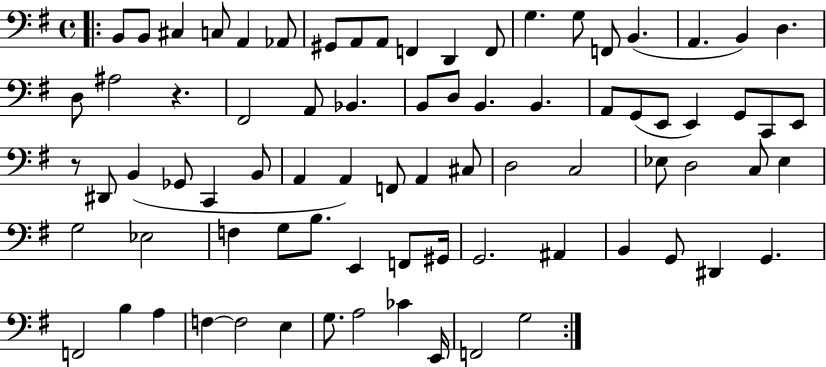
B2/e B2/e C#3/q C3/e A2/q Ab2/e G#2/e A2/e A2/e F2/q D2/q F2/e G3/q. G3/e F2/e B2/q. A2/q. B2/q D3/q. D3/e A#3/h R/q. F#2/h A2/e Bb2/q. B2/e D3/e B2/q. B2/q. A2/e G2/e E2/e E2/q G2/e C2/e E2/e R/e D#2/e B2/q Gb2/e C2/q B2/e A2/q A2/q F2/e A2/q C#3/e D3/h C3/h Eb3/e D3/h C3/e Eb3/q G3/h Eb3/h F3/q G3/e B3/e. E2/q F2/e G#2/s G2/h. A#2/q B2/q G2/e D#2/q G2/q. F2/h B3/q A3/q F3/q F3/h E3/q G3/e. A3/h Cb4/q E2/s F2/h G3/h